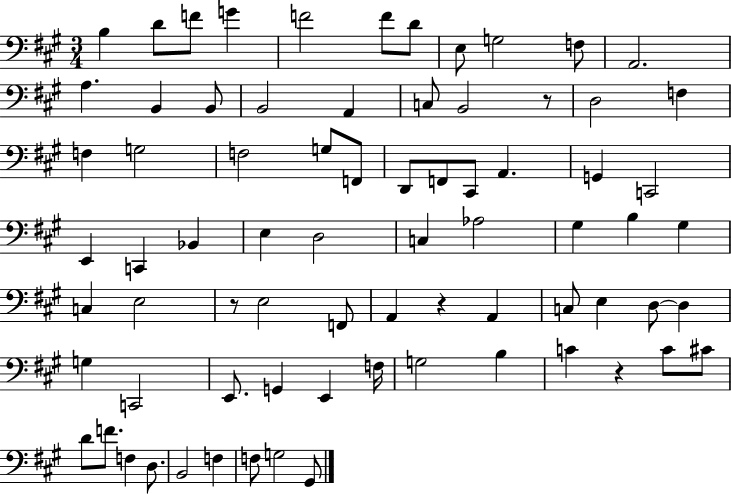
{
  \clef bass
  \numericTimeSignature
  \time 3/4
  \key a \major
  b4 d'8 f'8 g'4 | f'2 f'8 d'8 | e8 g2 f8 | a,2. | \break a4. b,4 b,8 | b,2 a,4 | c8 b,2 r8 | d2 f4 | \break f4 g2 | f2 g8 f,8 | d,8 f,8 cis,8 a,4. | g,4 c,2 | \break e,4 c,4 bes,4 | e4 d2 | c4 aes2 | gis4 b4 gis4 | \break c4 e2 | r8 e2 f,8 | a,4 r4 a,4 | c8 e4 d8~ d4 | \break g4 c,2 | e,8. g,4 e,4 f16 | g2 b4 | c'4 r4 c'8 cis'8 | \break d'8 f'8. f4 d8. | b,2 f4 | f8 g2 gis,8 | \bar "|."
}